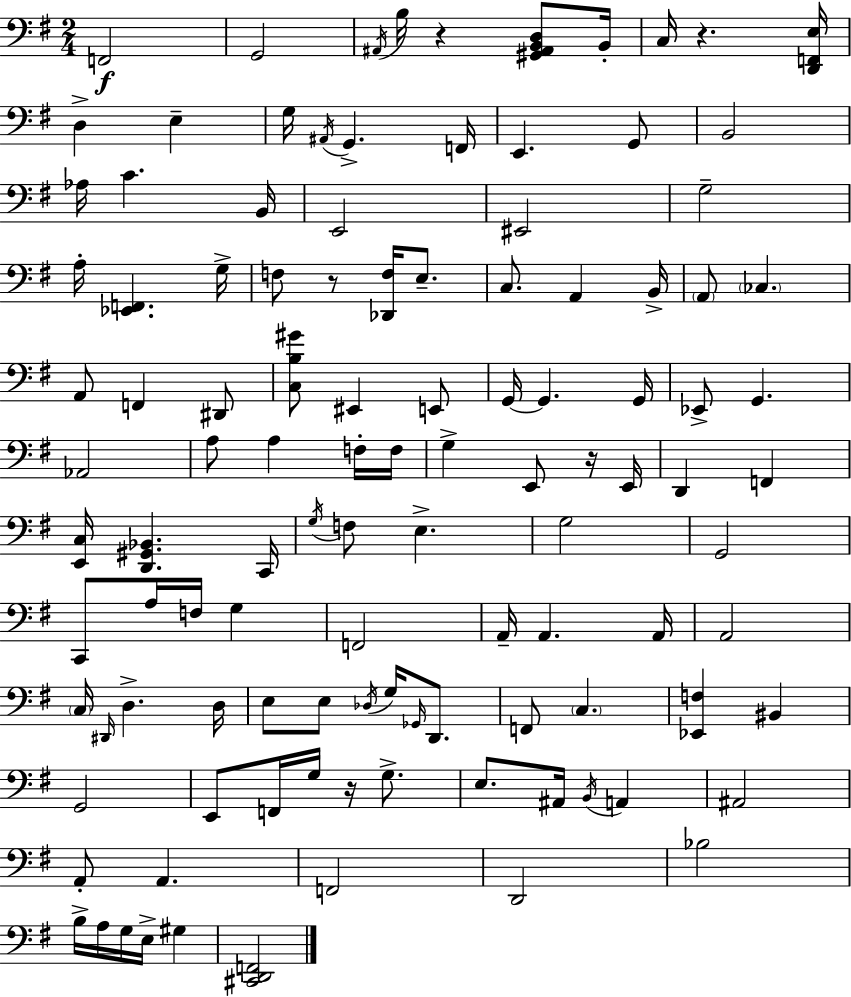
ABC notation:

X:1
T:
M:2/4
L:1/8
K:Em clef=bass
!f!=F,,4 | G,,4 | {/^A,,/2} B,/2 z2 [^G,,^A,,B,,D,] .B,,/2 | C,/2 z3 [D,,=F,,E,]/2 |
!accent!D,2 !tenuto!E,2 | G,/2 {/^A,,/2} !accent!G,,3 =F,,/2 | E,,3 G,, | B,,4 |
_A,/2 C3 B,,/2 | E,,4 | ^E,,4 | !tenuto!G,4 |
.A,/2 [_E,,=F,,]3 !accent!G,/2 | =F, z [_D,,=F,]/2 !tenuto!E,3/2 | C,3/2 A,,2 !accent!B,,/2 | A,, _C,3 |
A,, =F,,2 ^D,, | [C,B,^G] ^E,,2 =E,, | G,,/2- G,,3 G,,/2 | !accent!_E,, G,,3 |
_A,,4 | A, A,2 .=F,/2 =F,/2 | !accent!G,2 E,, z/2 E,,/2 | D,,2 =F,,2 |
[E,,C,]/2 [D,,^G,,_B,,]3 C,,/2 | {/G,/2} =F, !accent!E,3 | G,4 | G,,4 |
C,, A,/2 =F,/2 G,2 | =F,,4 | !tenuto!A,,/2 A,,3 A,,/2 | A,,4 |
C,/2 {^D,,/2} !accent!=D,3 =D,/2 | E, E, {/_D,/2} G,/2 {_G,,/2} =D,,3/2 | =F,, C,3 | [_E,,=F,]2 ^B,,2 |
G,,4 | E,, =F,,/2 G,/2 z/2 !accent!G,3/2 | E,3/2 ^A,,/2 {/B,,/2} =A,,2 | ^A,,4 |
.A,, A,,3 | =F,,4 | D,,4 | _B,4 |
!accent!B,/2 A,/2 G,/2 !accent!E,/2 ^G,2 | [^C,,D,,=F,,]4 |]